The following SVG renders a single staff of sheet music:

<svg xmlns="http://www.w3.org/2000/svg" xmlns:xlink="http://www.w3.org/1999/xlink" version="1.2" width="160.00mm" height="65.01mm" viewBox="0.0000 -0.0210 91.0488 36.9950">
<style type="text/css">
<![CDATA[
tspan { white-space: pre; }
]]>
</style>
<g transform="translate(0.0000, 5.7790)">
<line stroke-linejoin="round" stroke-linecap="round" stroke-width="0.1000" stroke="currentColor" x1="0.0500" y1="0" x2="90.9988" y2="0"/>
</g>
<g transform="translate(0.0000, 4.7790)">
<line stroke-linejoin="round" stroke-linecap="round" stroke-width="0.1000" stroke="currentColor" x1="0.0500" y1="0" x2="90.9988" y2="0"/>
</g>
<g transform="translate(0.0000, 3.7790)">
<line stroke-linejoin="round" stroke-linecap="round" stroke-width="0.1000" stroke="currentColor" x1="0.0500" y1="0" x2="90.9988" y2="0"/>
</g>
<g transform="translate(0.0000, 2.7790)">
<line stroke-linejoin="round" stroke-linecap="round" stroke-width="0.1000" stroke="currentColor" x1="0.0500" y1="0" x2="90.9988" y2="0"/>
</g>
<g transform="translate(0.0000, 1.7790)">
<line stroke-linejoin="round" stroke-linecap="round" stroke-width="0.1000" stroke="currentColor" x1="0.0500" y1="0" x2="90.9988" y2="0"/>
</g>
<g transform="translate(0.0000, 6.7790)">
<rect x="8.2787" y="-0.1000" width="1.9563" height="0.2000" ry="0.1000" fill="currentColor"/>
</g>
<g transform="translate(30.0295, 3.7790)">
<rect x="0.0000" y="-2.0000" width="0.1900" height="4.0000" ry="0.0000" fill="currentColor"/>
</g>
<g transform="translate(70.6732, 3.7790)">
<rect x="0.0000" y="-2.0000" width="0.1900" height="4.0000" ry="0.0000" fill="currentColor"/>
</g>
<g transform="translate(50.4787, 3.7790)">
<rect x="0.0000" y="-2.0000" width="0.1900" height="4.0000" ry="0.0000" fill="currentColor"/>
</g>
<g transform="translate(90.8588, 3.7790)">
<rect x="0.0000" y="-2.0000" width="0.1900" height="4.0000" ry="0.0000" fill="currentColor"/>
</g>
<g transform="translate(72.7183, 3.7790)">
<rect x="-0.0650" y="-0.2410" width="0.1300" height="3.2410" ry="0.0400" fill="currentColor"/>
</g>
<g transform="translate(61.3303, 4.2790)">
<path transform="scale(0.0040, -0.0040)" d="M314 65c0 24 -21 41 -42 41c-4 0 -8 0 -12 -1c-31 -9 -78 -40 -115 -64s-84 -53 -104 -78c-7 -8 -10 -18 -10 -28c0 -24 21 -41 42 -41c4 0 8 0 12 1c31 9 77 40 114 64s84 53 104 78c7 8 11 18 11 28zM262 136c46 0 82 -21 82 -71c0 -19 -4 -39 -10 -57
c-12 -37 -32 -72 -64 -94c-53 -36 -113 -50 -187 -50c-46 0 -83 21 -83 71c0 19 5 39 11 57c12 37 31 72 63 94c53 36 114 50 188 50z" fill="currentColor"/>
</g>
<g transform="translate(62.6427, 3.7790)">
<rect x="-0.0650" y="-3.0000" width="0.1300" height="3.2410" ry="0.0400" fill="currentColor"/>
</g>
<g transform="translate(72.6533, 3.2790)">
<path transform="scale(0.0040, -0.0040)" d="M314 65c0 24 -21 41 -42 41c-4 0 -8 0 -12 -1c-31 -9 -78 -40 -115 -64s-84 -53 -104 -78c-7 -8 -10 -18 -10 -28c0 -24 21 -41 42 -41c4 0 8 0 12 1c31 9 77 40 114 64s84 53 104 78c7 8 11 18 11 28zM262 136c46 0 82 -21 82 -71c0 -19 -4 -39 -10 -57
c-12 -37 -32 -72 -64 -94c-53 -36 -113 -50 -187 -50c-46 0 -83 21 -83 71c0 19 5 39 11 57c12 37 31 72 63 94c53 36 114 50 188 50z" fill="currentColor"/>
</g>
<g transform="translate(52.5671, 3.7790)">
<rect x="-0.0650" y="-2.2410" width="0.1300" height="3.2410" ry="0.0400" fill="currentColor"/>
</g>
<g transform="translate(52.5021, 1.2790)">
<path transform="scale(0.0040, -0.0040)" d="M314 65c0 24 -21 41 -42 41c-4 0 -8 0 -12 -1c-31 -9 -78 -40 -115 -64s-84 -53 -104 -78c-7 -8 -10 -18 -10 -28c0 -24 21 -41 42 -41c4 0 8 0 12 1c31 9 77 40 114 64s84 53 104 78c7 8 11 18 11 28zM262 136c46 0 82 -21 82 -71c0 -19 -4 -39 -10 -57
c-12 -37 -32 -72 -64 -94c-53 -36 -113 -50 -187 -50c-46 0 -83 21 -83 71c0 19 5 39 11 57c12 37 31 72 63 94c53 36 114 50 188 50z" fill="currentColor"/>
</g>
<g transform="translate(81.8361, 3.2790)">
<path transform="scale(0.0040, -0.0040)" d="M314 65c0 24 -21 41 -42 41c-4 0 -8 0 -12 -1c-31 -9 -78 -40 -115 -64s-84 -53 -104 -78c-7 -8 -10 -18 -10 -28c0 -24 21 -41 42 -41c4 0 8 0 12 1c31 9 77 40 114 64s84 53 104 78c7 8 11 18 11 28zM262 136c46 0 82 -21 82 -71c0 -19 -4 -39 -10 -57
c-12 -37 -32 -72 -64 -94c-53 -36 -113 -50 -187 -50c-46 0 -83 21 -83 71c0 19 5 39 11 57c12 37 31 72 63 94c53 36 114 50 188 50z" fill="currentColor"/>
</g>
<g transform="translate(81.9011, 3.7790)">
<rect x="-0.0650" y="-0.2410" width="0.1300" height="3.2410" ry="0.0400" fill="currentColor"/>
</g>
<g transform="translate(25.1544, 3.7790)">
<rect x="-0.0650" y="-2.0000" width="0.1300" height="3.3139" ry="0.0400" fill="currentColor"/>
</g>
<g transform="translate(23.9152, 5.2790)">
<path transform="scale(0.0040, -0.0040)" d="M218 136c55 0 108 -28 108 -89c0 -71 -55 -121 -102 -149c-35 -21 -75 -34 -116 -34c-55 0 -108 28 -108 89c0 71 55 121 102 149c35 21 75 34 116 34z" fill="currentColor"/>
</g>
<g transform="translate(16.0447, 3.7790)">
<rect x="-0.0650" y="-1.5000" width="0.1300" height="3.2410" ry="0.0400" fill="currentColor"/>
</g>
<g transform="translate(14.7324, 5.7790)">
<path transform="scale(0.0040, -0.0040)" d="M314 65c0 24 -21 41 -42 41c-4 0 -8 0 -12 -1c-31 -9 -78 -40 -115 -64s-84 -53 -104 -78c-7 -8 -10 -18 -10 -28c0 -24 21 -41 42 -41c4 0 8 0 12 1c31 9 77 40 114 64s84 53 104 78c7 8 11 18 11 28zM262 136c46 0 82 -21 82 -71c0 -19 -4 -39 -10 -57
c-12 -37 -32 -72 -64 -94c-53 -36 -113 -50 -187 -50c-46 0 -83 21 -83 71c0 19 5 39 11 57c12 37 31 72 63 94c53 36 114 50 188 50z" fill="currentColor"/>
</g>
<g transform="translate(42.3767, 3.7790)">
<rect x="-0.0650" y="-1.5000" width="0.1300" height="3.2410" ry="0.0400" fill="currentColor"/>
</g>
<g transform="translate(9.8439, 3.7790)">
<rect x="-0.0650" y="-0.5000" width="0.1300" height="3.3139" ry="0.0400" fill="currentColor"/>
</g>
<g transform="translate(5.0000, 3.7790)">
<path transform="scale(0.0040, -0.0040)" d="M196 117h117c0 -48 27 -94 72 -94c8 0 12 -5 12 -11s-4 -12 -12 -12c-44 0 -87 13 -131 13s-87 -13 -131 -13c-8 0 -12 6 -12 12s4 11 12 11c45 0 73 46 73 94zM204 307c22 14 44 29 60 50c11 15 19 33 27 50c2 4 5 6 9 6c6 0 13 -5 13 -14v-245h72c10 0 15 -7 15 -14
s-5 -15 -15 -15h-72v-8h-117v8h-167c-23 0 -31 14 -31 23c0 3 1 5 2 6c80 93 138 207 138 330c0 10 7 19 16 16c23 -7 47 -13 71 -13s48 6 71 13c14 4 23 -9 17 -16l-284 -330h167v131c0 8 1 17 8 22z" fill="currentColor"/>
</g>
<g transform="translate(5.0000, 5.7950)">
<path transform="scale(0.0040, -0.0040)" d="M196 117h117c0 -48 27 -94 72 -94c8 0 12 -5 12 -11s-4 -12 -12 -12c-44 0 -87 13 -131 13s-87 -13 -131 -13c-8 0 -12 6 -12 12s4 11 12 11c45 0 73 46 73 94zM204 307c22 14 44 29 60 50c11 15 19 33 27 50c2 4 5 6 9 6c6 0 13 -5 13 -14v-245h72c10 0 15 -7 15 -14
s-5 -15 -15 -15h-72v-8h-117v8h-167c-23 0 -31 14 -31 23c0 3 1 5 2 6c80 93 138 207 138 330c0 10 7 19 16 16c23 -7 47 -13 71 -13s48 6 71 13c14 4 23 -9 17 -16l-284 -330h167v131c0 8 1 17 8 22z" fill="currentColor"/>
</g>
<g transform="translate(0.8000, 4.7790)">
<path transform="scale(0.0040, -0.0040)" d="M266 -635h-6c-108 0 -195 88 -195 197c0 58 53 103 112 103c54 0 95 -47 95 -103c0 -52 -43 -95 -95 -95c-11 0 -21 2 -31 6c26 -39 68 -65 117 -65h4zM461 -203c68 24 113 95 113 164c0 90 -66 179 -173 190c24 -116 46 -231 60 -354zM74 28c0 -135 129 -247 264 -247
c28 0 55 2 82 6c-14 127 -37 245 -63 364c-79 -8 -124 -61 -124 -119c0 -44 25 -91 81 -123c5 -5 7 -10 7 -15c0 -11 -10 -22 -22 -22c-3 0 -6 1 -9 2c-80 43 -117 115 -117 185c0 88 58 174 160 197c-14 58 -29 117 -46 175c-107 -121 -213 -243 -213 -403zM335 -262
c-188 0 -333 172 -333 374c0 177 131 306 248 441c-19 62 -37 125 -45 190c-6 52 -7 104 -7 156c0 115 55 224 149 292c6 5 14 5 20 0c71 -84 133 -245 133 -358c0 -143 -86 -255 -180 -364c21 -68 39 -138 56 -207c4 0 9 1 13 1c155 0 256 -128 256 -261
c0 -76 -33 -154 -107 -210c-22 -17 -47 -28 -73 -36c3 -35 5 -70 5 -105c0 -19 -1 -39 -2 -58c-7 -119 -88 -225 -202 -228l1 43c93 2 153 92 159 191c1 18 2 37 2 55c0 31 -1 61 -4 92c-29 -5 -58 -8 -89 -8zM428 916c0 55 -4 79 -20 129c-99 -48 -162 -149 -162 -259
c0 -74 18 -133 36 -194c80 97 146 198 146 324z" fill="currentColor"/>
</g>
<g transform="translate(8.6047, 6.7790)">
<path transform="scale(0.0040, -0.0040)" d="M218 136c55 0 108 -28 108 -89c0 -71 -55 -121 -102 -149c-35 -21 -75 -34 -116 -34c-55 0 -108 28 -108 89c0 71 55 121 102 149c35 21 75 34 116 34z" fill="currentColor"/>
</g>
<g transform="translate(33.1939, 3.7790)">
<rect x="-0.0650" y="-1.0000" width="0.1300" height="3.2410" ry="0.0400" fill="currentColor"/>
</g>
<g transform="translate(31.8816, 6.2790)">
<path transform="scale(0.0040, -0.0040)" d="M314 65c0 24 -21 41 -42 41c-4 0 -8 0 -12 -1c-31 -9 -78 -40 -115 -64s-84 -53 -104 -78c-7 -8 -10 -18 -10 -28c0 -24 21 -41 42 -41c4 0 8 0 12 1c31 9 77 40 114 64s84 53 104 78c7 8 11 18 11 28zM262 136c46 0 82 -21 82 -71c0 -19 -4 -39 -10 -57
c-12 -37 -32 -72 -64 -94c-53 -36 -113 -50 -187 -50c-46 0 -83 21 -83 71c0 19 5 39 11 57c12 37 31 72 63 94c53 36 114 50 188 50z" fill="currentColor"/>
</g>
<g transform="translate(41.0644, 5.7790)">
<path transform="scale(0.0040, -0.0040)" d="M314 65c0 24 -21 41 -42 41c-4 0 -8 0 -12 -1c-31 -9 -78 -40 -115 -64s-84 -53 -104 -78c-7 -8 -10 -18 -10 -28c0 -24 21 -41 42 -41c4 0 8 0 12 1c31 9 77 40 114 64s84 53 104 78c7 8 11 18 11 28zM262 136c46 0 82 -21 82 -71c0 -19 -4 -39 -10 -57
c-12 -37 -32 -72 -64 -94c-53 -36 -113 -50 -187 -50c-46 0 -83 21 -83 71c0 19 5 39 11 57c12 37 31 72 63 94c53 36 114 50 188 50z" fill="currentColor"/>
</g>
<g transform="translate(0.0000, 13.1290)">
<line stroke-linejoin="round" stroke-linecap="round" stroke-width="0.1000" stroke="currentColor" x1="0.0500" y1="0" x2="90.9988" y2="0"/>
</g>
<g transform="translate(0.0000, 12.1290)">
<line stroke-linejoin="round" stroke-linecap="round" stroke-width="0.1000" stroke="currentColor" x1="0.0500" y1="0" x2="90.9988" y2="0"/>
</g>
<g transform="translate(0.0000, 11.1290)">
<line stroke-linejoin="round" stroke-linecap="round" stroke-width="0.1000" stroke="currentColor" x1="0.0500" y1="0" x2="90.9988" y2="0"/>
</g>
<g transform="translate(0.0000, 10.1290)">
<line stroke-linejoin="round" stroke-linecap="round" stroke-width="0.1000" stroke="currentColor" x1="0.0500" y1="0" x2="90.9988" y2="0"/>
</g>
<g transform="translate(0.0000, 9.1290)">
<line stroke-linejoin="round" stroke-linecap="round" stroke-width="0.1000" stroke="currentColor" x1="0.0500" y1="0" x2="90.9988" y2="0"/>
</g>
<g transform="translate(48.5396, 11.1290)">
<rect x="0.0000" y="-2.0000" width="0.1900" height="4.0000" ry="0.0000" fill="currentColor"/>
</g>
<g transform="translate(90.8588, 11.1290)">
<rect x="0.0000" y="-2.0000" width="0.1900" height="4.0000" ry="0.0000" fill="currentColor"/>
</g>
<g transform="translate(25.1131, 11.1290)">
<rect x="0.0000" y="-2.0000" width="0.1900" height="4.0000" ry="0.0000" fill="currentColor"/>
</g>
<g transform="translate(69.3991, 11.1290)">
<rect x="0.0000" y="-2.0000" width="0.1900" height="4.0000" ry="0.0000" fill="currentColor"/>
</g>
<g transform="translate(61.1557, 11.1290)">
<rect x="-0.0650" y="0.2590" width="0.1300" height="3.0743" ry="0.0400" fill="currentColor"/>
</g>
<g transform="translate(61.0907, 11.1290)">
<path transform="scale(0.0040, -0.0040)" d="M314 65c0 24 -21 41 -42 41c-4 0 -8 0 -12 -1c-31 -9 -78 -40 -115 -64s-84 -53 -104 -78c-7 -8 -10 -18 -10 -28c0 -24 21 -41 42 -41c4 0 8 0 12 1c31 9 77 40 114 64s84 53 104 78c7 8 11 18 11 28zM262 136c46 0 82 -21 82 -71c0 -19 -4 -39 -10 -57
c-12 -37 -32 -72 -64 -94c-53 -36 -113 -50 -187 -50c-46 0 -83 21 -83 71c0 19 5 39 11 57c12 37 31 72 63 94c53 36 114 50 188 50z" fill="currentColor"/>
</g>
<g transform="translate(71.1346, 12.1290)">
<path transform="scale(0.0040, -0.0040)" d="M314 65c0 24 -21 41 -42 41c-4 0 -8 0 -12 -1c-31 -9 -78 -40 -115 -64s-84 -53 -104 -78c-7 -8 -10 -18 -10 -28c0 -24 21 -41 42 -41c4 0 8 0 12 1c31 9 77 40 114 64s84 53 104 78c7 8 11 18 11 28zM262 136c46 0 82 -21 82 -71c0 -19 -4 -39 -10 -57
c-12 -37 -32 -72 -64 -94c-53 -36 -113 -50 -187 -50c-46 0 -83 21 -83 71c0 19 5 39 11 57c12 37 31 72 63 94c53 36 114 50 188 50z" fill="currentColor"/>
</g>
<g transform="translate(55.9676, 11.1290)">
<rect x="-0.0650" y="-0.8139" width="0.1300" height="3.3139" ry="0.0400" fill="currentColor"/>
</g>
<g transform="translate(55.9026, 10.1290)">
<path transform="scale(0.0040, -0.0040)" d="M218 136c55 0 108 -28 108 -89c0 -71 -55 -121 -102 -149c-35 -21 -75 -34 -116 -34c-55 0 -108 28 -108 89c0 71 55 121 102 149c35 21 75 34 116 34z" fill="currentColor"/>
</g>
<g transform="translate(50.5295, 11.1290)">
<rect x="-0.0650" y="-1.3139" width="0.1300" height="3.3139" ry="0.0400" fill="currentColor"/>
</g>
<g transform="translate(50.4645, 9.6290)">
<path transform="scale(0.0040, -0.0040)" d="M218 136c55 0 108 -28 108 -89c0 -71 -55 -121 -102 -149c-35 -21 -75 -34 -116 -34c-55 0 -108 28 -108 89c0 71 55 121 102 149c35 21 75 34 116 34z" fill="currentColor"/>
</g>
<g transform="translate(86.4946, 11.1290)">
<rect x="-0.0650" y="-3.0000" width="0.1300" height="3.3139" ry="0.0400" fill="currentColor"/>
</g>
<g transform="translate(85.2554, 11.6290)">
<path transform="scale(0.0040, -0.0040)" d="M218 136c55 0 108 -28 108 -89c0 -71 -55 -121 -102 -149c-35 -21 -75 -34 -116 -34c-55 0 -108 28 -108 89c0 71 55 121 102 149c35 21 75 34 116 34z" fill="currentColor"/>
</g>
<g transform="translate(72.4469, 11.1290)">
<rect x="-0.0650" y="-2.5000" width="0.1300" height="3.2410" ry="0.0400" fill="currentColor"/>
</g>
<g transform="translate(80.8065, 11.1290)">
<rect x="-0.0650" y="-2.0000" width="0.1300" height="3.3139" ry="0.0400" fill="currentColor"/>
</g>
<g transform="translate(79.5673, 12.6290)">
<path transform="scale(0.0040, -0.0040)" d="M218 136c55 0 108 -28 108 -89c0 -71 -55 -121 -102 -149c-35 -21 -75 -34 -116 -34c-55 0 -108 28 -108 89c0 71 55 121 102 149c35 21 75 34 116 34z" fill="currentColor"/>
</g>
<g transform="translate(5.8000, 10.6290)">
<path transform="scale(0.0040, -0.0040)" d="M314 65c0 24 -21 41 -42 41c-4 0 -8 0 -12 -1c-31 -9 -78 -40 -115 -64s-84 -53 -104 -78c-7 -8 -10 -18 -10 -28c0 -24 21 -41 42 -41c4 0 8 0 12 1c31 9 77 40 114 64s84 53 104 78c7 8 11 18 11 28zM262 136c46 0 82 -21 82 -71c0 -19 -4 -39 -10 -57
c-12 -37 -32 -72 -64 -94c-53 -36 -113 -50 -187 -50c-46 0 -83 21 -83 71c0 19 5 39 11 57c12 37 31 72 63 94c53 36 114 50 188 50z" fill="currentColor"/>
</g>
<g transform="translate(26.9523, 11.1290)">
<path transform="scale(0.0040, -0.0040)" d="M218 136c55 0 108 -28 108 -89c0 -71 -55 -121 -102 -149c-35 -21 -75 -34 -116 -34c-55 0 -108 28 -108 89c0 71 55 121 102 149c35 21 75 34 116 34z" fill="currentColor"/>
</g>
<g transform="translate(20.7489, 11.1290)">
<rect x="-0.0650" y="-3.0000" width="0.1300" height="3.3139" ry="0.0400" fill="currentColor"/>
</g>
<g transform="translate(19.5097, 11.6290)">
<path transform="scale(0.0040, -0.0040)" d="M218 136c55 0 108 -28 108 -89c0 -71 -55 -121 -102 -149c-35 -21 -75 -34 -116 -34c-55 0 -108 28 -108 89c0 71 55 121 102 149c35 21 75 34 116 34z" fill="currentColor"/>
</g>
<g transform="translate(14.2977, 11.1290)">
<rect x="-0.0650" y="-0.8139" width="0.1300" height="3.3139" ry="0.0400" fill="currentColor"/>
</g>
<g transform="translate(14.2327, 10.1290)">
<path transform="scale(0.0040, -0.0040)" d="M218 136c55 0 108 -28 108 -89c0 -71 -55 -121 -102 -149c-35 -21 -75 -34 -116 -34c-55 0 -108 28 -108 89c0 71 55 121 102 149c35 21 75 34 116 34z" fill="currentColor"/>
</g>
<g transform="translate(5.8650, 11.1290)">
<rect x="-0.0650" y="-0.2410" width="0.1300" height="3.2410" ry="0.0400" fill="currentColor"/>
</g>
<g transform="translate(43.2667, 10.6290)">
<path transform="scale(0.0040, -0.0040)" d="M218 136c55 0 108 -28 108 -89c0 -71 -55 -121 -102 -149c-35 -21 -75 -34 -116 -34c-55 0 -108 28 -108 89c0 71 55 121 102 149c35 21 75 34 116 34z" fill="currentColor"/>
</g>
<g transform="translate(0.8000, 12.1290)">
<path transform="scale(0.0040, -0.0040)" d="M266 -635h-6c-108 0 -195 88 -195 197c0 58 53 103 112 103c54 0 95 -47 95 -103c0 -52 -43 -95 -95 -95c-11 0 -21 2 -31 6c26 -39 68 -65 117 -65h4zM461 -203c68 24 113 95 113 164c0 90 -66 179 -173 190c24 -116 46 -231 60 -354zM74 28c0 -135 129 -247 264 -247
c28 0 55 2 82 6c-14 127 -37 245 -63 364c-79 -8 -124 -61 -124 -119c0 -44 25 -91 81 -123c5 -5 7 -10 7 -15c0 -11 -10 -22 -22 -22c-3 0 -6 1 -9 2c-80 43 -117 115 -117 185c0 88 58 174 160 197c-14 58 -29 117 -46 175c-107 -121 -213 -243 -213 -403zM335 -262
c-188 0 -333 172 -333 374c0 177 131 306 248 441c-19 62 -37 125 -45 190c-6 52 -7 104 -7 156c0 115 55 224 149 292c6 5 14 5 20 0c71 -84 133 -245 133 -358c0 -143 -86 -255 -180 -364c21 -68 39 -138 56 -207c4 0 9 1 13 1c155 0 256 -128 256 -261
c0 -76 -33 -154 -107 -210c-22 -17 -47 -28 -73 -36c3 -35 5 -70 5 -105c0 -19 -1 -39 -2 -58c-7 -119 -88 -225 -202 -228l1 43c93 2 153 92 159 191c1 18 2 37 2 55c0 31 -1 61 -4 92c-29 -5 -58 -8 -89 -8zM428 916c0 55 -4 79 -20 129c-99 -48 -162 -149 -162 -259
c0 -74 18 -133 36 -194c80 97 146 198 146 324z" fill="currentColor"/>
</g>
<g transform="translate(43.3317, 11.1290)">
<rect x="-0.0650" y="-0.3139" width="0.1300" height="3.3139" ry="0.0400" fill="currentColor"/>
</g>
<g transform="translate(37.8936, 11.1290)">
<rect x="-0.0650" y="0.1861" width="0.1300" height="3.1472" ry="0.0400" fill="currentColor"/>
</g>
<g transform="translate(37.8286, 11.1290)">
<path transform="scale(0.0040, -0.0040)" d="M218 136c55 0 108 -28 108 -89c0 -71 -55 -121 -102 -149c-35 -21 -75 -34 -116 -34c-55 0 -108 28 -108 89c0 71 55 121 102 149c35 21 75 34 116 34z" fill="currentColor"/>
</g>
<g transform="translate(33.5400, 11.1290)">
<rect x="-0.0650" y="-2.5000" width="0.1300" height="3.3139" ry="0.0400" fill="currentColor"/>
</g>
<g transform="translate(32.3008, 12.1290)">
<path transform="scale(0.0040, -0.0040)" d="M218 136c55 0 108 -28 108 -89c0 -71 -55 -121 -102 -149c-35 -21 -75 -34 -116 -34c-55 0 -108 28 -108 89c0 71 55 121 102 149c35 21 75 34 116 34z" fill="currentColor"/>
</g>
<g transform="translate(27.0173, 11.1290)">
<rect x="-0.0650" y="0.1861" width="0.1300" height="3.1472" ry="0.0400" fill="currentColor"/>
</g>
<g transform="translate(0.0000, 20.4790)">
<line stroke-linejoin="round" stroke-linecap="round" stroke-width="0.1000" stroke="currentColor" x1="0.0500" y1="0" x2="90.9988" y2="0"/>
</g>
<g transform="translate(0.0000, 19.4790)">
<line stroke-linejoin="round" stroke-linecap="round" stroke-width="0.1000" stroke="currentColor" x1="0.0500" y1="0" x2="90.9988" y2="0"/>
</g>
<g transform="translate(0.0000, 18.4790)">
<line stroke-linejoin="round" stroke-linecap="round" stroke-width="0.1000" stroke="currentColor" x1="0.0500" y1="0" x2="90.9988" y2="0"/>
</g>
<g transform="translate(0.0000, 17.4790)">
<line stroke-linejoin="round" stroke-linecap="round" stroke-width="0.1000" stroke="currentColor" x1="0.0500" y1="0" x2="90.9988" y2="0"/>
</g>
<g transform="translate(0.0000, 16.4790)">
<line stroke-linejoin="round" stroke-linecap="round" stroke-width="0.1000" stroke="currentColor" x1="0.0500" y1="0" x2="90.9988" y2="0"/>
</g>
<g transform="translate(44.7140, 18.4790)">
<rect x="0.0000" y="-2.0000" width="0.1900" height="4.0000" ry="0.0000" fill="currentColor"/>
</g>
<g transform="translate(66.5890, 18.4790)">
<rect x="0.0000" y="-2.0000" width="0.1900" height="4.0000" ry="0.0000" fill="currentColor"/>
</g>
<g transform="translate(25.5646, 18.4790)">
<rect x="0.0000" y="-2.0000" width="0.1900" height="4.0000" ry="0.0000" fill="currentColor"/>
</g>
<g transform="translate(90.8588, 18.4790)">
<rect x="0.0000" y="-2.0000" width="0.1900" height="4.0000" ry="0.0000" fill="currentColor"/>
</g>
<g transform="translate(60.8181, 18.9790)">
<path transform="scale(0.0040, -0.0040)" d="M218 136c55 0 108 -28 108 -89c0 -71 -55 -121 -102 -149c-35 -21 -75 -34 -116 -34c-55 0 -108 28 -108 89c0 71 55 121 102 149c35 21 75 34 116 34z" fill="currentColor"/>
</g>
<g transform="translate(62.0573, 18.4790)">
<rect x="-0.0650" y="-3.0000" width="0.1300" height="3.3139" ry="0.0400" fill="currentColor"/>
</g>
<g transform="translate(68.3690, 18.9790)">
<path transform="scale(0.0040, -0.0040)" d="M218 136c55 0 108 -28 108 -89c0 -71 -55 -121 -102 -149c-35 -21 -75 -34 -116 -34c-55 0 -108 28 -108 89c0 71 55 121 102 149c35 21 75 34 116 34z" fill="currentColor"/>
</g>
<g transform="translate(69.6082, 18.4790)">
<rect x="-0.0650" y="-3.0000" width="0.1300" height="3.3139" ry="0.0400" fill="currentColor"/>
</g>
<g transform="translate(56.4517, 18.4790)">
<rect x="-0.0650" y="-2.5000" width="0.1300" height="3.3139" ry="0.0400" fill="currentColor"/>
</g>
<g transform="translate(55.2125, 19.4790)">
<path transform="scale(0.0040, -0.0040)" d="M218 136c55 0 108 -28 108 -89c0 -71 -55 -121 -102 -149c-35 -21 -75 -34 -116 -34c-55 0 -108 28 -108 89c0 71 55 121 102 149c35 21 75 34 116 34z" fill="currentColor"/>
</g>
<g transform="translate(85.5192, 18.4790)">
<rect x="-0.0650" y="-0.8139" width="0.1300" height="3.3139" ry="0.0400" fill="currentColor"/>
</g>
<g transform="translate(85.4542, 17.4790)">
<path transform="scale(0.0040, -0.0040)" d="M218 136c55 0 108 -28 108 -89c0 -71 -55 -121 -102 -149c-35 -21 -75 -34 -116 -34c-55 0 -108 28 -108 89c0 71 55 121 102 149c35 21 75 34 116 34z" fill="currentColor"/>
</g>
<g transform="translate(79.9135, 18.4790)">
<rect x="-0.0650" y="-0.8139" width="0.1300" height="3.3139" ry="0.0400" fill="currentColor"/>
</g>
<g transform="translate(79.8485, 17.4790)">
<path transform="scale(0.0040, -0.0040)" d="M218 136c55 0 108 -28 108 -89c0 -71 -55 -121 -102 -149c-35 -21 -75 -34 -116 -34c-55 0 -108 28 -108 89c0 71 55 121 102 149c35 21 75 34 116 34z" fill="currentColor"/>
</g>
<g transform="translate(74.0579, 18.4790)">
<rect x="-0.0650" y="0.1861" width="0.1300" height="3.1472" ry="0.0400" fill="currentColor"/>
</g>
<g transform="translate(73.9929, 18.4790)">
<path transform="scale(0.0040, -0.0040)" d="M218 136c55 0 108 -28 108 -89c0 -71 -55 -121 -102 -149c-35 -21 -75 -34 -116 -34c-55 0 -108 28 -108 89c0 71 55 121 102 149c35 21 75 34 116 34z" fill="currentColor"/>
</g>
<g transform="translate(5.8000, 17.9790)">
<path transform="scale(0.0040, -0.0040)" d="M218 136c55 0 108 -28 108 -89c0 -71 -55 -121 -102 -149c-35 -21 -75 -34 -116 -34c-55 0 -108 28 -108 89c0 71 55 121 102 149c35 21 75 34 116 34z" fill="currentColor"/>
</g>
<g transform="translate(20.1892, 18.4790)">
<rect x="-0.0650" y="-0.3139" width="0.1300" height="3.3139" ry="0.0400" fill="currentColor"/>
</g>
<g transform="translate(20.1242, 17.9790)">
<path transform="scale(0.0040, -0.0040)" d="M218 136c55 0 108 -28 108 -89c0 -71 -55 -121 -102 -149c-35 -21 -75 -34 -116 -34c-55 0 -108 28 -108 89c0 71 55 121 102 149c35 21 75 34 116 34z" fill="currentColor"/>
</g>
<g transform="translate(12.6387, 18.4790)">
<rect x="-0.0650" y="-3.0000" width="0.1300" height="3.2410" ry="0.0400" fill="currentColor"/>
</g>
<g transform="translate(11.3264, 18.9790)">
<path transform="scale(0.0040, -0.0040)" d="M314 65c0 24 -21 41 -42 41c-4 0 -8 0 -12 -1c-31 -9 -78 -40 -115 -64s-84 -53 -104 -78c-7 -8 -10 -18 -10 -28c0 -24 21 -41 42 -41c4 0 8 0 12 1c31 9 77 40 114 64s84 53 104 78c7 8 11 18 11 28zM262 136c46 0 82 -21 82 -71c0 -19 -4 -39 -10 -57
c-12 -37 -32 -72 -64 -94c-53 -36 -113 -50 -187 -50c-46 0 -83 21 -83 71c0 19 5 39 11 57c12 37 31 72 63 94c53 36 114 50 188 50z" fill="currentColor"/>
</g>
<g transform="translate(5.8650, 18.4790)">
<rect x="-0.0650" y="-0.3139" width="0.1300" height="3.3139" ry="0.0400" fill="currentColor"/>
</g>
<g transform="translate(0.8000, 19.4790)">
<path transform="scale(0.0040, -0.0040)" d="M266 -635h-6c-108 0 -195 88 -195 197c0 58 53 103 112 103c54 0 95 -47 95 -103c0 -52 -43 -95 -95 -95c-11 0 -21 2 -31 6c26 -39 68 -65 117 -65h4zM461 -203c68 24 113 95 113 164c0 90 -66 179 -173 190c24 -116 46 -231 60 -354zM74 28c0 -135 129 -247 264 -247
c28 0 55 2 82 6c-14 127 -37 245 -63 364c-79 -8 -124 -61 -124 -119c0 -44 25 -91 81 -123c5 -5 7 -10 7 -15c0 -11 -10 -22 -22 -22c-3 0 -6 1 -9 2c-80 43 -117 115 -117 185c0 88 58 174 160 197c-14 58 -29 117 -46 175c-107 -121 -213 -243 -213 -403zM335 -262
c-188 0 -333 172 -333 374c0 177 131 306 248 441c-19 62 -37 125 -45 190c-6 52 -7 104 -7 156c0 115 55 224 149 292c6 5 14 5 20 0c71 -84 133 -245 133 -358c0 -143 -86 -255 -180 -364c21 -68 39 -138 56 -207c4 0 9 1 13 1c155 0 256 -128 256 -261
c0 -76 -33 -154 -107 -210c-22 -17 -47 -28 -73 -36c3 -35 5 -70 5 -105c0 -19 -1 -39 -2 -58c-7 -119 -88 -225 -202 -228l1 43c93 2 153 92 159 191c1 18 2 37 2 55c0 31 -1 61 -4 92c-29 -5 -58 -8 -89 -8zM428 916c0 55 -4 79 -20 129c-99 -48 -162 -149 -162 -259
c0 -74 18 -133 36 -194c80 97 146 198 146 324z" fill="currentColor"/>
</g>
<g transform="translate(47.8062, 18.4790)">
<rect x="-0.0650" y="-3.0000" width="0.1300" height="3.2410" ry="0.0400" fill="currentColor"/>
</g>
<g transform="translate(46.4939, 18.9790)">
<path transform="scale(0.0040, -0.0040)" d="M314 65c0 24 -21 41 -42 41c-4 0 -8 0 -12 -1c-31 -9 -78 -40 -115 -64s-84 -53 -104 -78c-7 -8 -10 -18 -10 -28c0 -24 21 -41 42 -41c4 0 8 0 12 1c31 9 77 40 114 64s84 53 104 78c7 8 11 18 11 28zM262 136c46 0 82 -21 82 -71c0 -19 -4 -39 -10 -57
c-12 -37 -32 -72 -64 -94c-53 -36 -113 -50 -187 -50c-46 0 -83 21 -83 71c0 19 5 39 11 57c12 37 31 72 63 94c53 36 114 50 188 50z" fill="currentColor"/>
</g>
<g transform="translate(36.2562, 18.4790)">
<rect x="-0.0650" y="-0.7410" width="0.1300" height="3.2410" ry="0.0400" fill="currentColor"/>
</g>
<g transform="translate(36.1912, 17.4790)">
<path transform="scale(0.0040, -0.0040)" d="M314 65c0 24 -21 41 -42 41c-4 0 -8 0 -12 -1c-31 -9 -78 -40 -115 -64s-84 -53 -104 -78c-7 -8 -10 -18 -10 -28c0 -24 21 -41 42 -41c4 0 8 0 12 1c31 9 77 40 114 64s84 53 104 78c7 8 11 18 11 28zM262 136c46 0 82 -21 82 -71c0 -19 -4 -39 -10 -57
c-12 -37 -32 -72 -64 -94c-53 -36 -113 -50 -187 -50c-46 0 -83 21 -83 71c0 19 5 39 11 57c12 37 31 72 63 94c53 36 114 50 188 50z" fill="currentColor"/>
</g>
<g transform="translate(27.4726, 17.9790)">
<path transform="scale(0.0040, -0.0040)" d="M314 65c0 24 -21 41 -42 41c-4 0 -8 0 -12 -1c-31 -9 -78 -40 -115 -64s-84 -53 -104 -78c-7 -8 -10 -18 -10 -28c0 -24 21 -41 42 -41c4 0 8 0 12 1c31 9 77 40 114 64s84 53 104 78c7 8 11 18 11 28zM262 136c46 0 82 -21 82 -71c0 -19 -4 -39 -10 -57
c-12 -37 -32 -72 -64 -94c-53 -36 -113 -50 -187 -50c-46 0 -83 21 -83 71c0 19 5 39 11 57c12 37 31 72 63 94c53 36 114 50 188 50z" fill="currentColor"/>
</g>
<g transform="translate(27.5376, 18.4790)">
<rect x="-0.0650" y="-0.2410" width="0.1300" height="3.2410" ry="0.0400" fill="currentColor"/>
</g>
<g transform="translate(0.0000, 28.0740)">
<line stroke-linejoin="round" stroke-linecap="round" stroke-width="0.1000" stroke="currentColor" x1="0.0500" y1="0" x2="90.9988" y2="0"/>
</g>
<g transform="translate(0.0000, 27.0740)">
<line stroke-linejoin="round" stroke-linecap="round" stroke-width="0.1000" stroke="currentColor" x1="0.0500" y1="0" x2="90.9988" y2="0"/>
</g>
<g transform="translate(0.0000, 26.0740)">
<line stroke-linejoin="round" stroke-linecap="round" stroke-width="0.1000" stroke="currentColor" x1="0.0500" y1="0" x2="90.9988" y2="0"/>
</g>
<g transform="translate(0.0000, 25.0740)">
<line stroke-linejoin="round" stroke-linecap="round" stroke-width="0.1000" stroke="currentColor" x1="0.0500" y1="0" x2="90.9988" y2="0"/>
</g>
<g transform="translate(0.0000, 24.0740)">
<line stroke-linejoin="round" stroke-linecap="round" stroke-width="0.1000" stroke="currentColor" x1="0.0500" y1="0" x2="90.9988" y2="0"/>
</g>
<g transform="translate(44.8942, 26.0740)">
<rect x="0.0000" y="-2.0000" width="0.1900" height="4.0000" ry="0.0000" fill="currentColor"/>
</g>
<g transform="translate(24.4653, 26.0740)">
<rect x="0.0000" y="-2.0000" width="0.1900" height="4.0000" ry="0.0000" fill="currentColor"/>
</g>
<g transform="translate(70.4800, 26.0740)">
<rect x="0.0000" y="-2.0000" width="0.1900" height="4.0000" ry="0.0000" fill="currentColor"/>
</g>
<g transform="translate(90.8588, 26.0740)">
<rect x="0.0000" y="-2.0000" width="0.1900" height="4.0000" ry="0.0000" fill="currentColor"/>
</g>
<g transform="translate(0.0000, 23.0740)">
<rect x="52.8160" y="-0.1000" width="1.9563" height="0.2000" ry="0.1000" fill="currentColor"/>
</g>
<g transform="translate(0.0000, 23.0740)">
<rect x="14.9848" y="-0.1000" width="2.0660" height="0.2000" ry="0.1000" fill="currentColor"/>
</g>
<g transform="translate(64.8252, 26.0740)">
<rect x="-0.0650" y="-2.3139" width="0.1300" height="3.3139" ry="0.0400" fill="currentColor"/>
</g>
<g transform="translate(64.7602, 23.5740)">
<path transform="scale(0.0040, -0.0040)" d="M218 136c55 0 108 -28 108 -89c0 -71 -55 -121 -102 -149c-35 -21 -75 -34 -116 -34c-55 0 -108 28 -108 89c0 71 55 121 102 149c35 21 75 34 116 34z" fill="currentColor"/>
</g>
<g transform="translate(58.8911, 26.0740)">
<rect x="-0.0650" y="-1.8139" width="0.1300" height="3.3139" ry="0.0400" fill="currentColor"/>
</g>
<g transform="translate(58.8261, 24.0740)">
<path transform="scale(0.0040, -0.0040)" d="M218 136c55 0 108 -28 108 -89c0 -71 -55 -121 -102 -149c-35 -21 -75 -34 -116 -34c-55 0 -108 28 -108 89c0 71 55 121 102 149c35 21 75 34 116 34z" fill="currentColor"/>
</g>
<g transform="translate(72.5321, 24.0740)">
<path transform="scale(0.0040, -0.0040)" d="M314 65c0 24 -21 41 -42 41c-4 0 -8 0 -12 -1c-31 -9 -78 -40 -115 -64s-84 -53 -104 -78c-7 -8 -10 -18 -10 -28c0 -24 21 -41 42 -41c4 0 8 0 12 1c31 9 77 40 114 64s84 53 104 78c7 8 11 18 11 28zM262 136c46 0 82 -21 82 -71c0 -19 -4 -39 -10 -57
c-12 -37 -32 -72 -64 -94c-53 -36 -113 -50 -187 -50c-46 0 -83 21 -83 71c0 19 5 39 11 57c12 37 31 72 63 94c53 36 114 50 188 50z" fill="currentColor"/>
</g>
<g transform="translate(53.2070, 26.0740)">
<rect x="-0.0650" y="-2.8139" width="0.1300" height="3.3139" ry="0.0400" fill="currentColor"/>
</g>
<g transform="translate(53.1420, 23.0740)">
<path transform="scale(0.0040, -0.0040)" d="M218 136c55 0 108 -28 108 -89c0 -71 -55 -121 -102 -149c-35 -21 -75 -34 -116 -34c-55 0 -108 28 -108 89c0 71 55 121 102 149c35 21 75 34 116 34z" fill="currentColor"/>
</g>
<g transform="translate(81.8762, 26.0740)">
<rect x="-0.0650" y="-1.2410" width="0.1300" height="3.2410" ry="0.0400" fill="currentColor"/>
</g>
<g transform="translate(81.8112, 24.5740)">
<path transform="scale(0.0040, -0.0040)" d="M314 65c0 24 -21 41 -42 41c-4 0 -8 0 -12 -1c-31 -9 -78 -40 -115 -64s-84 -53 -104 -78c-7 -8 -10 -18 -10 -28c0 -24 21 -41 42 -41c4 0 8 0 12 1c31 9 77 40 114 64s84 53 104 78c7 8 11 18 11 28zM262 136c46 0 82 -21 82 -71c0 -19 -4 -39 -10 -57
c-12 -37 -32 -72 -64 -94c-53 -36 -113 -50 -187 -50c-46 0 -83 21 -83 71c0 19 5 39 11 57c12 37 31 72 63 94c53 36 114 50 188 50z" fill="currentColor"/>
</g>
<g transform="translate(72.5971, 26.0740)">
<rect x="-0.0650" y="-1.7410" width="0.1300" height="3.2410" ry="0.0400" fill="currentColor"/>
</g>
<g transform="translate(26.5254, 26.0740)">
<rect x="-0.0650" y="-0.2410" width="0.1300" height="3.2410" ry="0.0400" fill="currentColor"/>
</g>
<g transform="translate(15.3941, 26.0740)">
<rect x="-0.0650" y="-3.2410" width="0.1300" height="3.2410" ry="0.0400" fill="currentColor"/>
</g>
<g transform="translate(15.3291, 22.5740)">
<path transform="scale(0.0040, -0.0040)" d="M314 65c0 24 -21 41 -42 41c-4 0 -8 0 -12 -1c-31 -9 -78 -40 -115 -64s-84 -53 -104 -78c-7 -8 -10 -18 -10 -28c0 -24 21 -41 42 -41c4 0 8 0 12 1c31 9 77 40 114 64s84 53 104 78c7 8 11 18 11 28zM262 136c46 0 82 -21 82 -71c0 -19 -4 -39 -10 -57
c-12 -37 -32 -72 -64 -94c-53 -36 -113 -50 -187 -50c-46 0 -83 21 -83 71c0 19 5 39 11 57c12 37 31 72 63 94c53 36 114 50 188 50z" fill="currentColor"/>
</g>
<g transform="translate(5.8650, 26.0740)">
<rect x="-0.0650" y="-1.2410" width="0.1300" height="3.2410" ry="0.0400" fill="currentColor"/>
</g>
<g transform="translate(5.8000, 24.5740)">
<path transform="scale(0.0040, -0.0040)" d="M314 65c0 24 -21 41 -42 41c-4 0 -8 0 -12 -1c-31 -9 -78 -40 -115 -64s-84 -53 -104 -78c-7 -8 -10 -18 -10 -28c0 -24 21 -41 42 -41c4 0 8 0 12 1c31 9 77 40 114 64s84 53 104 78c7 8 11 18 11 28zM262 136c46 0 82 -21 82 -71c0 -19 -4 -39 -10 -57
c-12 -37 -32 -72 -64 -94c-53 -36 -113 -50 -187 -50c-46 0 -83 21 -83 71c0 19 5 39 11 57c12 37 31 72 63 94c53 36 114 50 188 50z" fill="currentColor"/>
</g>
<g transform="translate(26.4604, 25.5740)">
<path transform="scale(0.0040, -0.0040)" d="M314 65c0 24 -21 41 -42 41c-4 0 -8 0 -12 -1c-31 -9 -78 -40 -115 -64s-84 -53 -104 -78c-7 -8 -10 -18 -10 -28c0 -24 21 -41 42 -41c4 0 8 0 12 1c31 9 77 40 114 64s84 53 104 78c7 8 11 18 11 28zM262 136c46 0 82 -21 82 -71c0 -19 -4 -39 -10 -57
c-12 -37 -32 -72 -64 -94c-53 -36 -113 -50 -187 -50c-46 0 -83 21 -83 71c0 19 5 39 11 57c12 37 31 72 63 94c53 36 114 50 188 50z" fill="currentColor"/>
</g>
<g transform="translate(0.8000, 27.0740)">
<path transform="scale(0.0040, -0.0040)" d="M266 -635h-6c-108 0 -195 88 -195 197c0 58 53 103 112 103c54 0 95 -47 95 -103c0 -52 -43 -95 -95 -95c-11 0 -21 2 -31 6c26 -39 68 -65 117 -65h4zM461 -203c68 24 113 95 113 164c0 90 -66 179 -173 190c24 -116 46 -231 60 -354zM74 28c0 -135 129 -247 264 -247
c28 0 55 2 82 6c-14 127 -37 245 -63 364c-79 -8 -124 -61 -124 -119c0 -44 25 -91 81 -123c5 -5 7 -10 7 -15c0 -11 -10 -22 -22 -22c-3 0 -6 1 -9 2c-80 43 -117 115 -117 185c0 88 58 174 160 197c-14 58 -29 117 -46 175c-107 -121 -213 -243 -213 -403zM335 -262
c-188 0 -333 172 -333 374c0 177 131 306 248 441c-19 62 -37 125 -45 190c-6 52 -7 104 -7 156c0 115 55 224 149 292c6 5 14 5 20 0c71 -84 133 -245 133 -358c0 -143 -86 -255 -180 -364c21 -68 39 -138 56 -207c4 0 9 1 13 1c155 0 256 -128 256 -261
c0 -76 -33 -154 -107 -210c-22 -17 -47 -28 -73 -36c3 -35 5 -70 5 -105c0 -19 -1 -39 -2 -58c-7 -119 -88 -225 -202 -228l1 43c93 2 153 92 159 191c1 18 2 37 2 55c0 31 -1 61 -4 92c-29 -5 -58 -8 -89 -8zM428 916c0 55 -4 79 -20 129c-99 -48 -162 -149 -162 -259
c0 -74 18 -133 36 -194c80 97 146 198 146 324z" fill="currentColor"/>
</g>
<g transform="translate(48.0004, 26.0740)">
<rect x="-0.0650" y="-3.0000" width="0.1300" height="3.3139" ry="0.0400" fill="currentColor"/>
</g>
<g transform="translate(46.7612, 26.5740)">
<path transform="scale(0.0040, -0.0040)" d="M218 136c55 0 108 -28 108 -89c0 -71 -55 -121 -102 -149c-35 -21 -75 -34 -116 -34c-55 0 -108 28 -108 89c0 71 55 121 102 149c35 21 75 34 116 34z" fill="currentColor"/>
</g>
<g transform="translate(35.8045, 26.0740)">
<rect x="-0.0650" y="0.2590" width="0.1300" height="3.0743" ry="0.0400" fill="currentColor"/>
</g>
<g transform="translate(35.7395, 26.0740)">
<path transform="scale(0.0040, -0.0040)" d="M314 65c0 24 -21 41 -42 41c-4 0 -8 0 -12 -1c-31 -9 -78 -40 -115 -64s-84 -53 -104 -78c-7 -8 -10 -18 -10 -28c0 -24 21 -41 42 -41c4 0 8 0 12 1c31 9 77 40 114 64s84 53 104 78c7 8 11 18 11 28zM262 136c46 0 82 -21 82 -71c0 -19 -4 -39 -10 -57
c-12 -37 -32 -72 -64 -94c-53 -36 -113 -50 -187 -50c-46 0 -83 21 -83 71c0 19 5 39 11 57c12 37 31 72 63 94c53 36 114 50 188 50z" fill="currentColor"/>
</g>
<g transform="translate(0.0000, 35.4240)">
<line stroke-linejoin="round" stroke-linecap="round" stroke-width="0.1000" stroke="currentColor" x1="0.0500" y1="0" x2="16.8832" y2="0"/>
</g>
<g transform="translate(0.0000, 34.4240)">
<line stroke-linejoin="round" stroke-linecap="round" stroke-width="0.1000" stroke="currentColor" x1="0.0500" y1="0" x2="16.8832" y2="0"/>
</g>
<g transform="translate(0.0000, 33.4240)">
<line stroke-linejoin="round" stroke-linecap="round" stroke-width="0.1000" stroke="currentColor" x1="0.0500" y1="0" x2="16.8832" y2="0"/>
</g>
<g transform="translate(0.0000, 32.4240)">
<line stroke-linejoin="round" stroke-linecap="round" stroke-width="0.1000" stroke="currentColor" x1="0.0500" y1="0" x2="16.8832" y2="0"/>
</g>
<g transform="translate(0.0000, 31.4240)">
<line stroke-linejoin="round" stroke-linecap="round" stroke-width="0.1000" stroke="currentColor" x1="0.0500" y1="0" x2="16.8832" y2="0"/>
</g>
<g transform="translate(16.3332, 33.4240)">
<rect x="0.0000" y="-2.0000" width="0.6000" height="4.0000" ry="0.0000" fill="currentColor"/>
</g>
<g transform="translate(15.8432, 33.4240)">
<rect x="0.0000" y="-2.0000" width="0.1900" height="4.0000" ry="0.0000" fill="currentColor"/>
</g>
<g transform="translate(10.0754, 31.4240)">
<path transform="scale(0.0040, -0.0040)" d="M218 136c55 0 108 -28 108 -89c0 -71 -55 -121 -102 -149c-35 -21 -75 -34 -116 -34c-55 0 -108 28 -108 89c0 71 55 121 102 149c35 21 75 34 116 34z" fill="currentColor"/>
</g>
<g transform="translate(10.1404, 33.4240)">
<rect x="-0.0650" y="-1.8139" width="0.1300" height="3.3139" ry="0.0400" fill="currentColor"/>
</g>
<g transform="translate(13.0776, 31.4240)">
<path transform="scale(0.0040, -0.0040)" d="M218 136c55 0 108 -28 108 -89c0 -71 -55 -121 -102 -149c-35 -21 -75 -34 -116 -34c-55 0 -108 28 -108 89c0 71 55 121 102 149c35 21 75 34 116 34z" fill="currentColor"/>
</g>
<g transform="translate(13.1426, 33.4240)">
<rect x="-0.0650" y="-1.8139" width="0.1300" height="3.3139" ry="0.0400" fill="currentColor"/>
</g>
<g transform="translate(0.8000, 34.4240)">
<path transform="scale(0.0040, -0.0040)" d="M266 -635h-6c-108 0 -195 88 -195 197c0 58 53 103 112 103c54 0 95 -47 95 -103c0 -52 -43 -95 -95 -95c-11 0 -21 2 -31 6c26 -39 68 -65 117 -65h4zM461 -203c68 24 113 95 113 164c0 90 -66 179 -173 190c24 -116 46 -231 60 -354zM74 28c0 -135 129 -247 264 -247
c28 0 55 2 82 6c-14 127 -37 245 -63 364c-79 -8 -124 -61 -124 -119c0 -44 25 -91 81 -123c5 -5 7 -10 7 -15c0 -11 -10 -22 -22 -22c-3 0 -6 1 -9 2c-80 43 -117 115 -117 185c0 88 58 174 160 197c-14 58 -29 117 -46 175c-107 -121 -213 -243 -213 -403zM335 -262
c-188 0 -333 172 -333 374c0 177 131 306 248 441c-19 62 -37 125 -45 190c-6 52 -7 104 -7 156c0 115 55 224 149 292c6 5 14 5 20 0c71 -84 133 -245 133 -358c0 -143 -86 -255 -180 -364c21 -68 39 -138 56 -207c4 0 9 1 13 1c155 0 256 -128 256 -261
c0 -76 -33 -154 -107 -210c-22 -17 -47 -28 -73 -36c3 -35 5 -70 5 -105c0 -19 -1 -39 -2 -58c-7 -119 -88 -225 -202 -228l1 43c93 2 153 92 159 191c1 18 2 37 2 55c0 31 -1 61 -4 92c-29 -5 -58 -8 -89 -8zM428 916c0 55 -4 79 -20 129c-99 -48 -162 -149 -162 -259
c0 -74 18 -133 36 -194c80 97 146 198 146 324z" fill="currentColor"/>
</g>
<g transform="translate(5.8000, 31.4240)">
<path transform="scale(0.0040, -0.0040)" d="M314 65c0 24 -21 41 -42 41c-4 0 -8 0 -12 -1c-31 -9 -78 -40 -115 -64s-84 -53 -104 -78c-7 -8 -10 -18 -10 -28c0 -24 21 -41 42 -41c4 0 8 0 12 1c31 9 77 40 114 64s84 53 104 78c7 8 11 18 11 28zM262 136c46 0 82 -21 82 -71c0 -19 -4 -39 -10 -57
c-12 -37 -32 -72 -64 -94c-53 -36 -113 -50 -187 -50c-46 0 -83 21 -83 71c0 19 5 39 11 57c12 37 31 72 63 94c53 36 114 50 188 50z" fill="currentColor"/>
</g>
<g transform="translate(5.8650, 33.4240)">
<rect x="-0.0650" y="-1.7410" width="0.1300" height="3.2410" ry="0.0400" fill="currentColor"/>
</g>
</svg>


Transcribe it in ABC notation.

X:1
T:
M:4/4
L:1/8
K:C
C2 E4 F2 | D4 E4 | g4 A4 | c4 c4 |
c4 d2 A2 | B2 G2 B2 c2 | e2 d2 B4 | G4 F2 A2 |
c2 A4 c2 | c4 d4 | A4 G2 A2 | A2 B2 d2 d2 |
e4 b4 | c4 B4 | A2 a2 f2 g2 | f4 e4 |
f4 f2 f2 |]